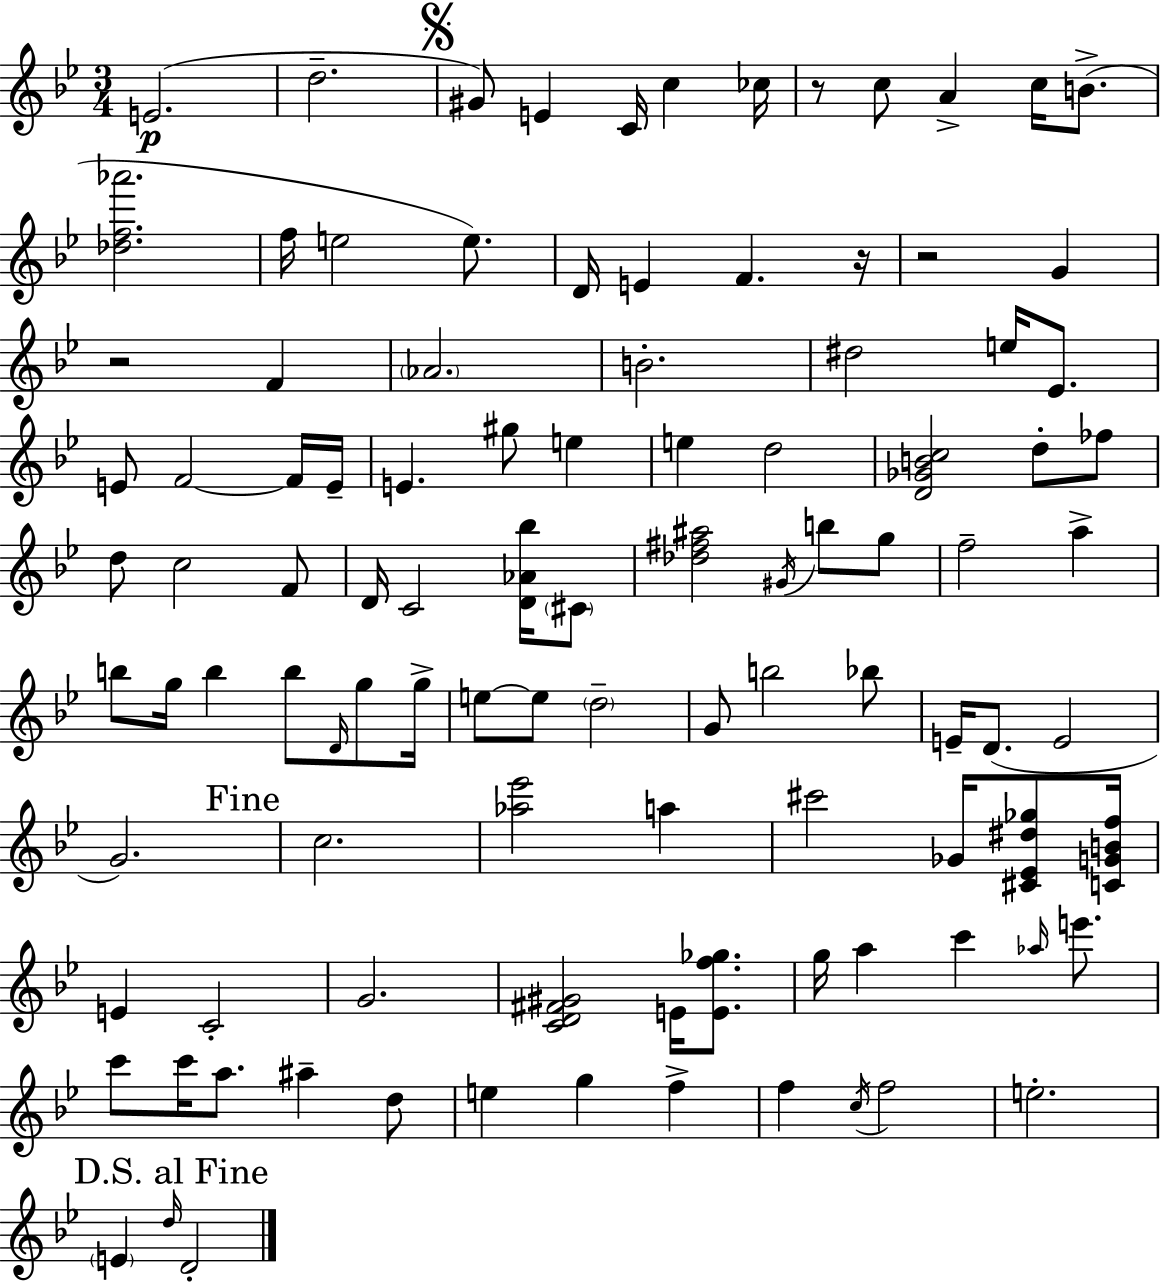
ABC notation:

X:1
T:
M:3/4
L:1/8
K:Bb
(!p!=E6 | !tenuto!d6 !segno!| ^G) =E2 C/2 c2 _c/2 | z c !accent!A2 c/2 (!accent!=B3/2 |
[_df_a']6 | f/2 =e4 =e3/2) | D/2 =E2 F3 z/2 | z4 G2 |
z4 F2 | _A6 | .=B6 | ^d4 =e/2 _E3/2 |
=E F4- F/2 !tenuto!=E/2 | =E3 ^g =e2 | =e2 d4 | [D_G=Bc]4 .d _f |
d c4 F | D/2 C4 [D_Ab]/2 ^C | [_d^f^a]4 {/^G/2} =b =g | !tenuto!f4 !accent!a2 |
=b g/2 =b2 =b {D/2} g !accent!g/2 | =e- =e !tenuto!d4 | G =b4 _b | !tenuto!=E/2 (D3/2 =E4 |
G6) "^Fine"| c6 | [_ae']4 =a2 | ^c'4 _G/2 [^CE^d_g] [=C=G=Bf]/2 |
=E2 .C4 | G6 | [CD^F^G]4 =E/2 [=E=f_g]3/2 | g/2 a2 c'2 {_a/2} =e'3/2 |
c' c'/2 a3/2 !tenuto!^a2 d | =e2 g2 !accent!f2 | f2 {/c/2} f4 | .=e6 |
=E2 {d/2} .D4 "^D.S. al Fine"|]